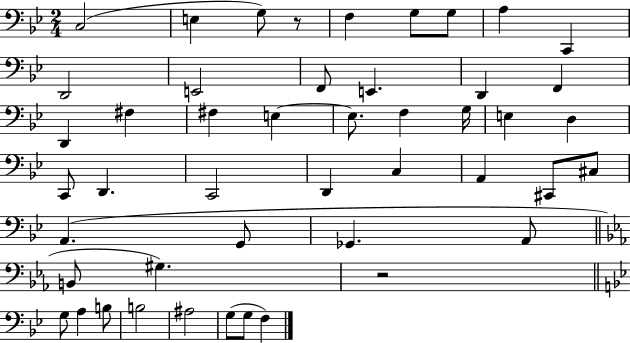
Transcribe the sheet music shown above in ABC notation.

X:1
T:
M:2/4
L:1/8
K:Bb clef=bass
(C,4 | =E,2 G,) z | F,2 G, G, | A,2 C,,2 |
D,,4 | =E,,4 | F,, =E,,3 | D,,2 F,,2 |
D,,2 ^F,2 | ^F,2 =E,2- | =E,3/2 F,2 G,/2 | =E,2 D,2 |
C,, D,,3 | C,,4 | D,,2 C,2 | A,,2 ^C,, ^C, |
(A,,3 G,, | _G,,3 A,, ||
K:Eb clef=bass
=B,, ^G,3) | z4 ||
K:Bb clef=bass
G, A,2 =B, | =B,4 | ^A,4 | (G, G, F,2) |]